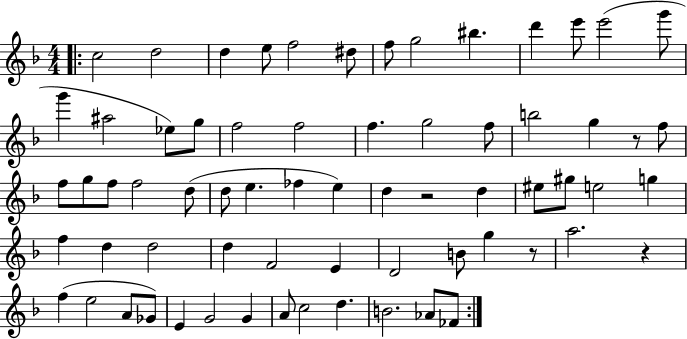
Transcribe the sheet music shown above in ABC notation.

X:1
T:
M:4/4
L:1/8
K:F
|: c4 d4 | d2 e f4 ^d | f g4 ^b3 | d'2 e' (e'4 g' |
g'2 ^a4 _e) g | f4 f4 | f3 g4 f | =b4 g2 z f |
f g f f4 (d | d e3 _f2 e2) | d2 z4 d2 | ^e ^g =e4 =g2 |
f2 d2 d4 | d2 F4 E2 | D4 =B g2 z | a6 z2 |
(f2 e4 A _G) | E2 G4 G2 | A c4 d3 | =B6 _A _F :|